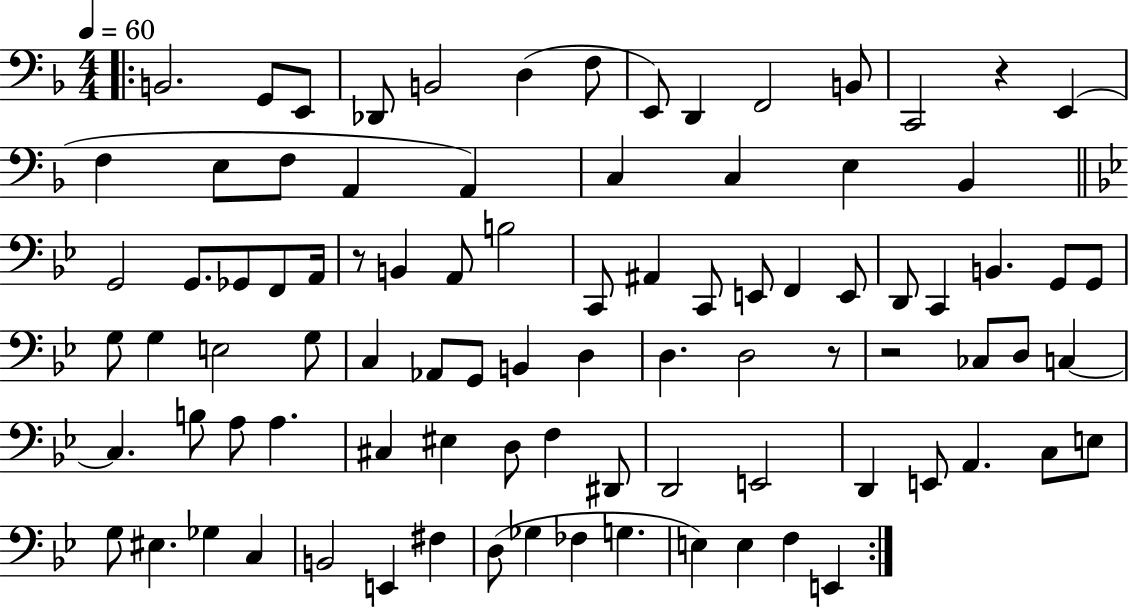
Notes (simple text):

B2/h. G2/e E2/e Db2/e B2/h D3/q F3/e E2/e D2/q F2/h B2/e C2/h R/q E2/q F3/q E3/e F3/e A2/q A2/q C3/q C3/q E3/q Bb2/q G2/h G2/e. Gb2/e F2/e A2/s R/e B2/q A2/e B3/h C2/e A#2/q C2/e E2/e F2/q E2/e D2/e C2/q B2/q. G2/e G2/e G3/e G3/q E3/h G3/e C3/q Ab2/e G2/e B2/q D3/q D3/q. D3/h R/e R/h Cb3/e D3/e C3/q C3/q. B3/e A3/e A3/q. C#3/q E#3/q D3/e F3/q D#2/e D2/h E2/h D2/q E2/e A2/q. C3/e E3/e G3/e E#3/q. Gb3/q C3/q B2/h E2/q F#3/q D3/e Gb3/q Fb3/q G3/q. E3/q E3/q F3/q E2/q